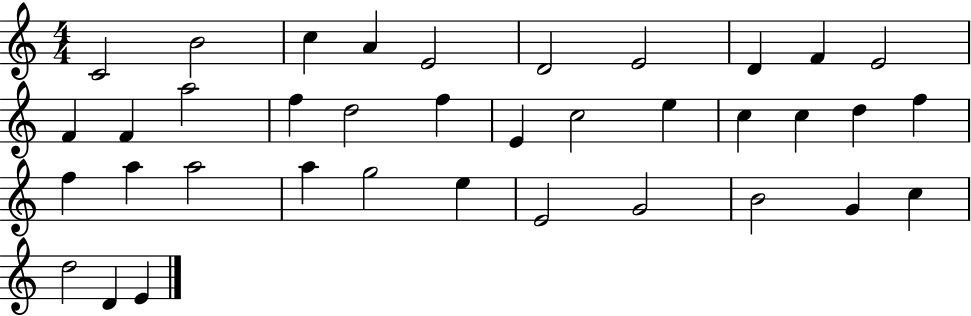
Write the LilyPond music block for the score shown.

{
  \clef treble
  \numericTimeSignature
  \time 4/4
  \key c \major
  c'2 b'2 | c''4 a'4 e'2 | d'2 e'2 | d'4 f'4 e'2 | \break f'4 f'4 a''2 | f''4 d''2 f''4 | e'4 c''2 e''4 | c''4 c''4 d''4 f''4 | \break f''4 a''4 a''2 | a''4 g''2 e''4 | e'2 g'2 | b'2 g'4 c''4 | \break d''2 d'4 e'4 | \bar "|."
}